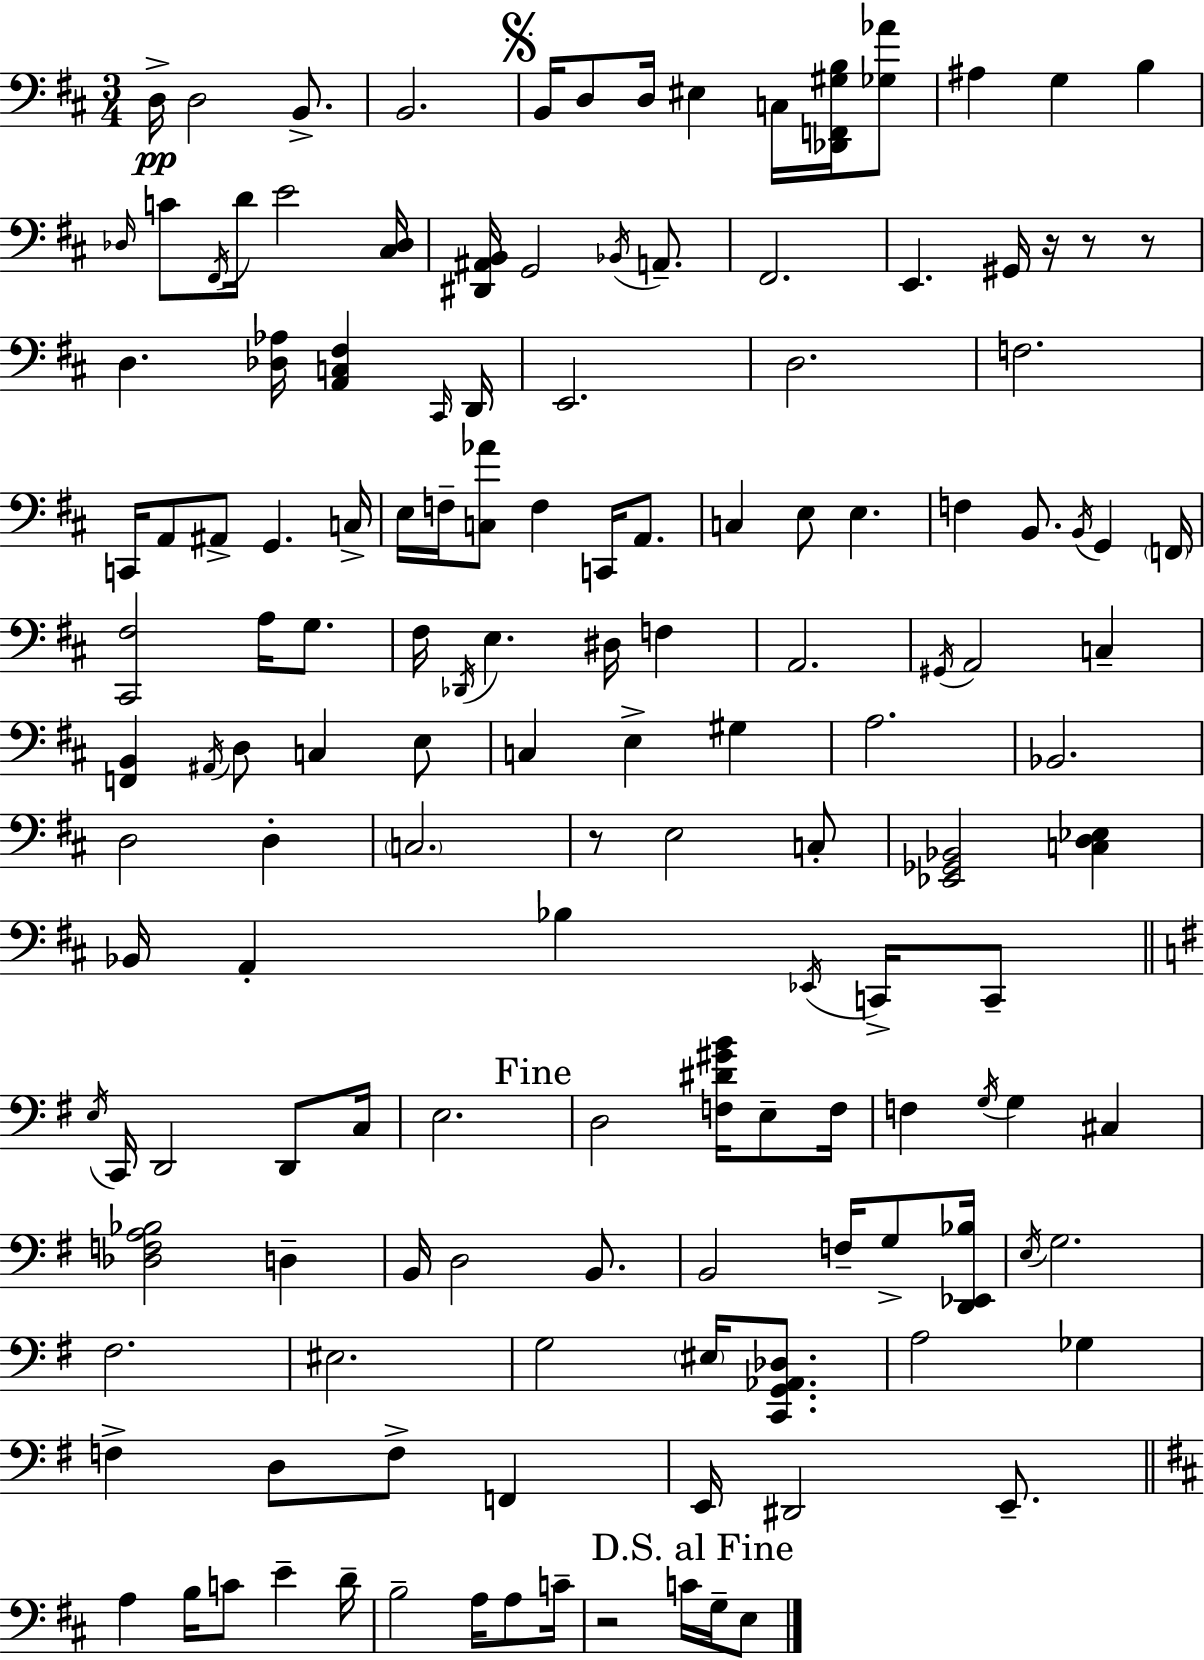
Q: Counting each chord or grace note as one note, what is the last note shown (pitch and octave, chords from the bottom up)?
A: E3